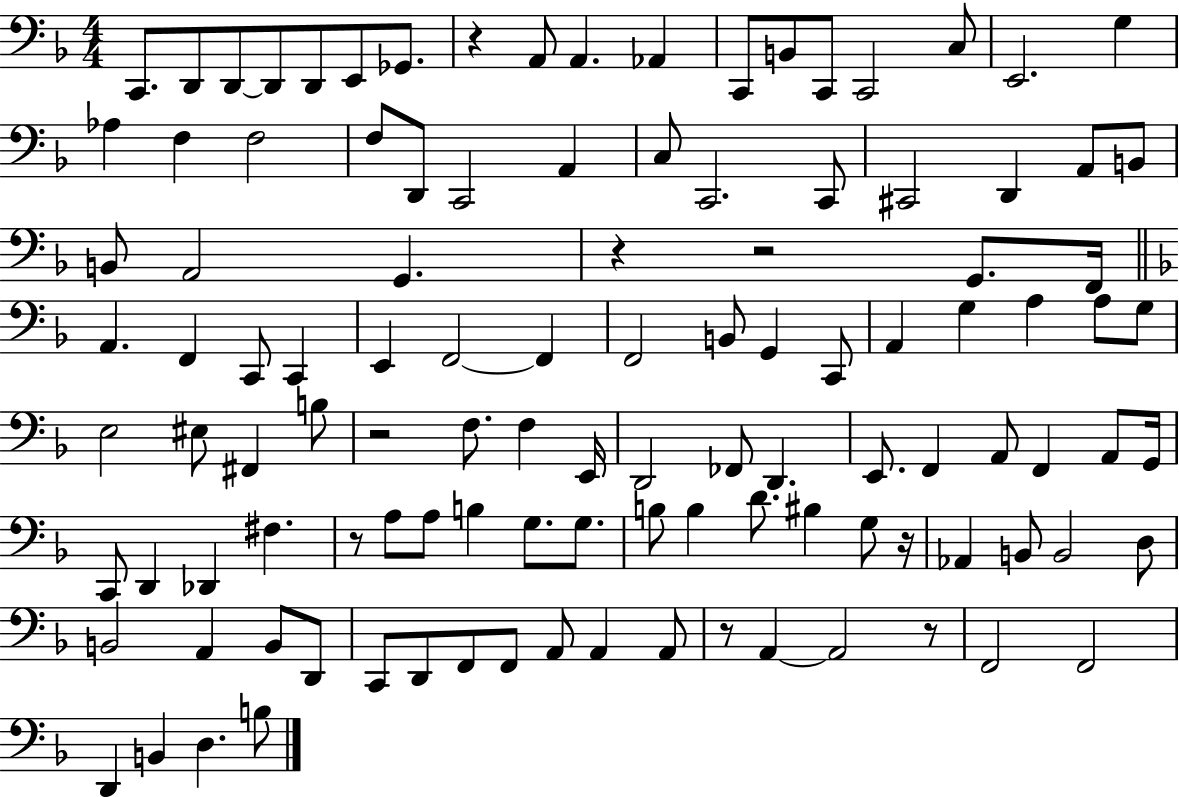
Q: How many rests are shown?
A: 8